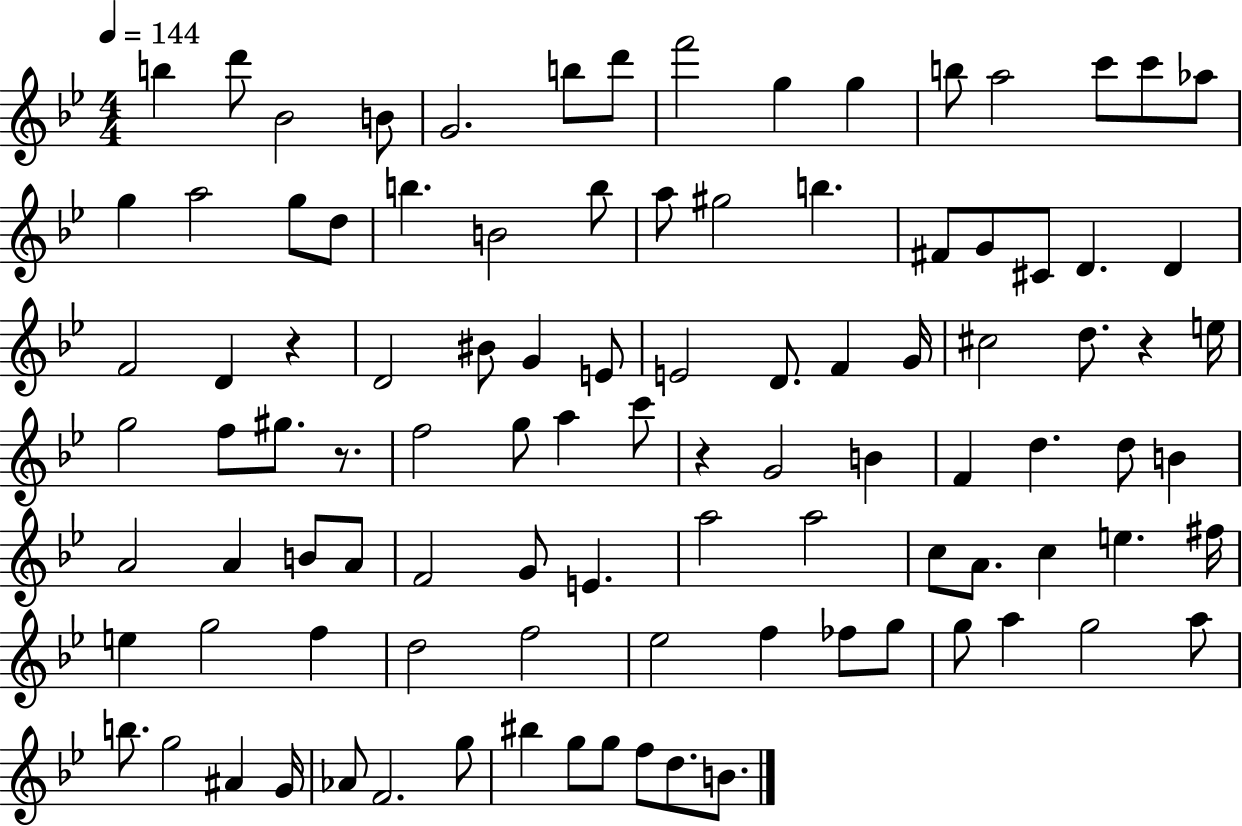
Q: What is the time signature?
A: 4/4